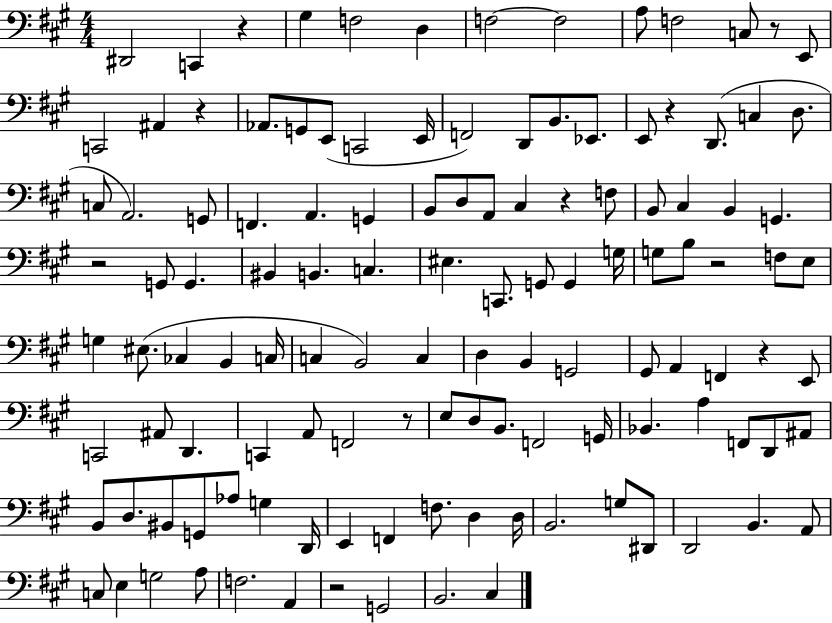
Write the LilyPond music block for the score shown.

{
  \clef bass
  \numericTimeSignature
  \time 4/4
  \key a \major
  dis,2 c,4 r4 | gis4 f2 d4 | f2~ f2 | a8 f2 c8 r8 e,8 | \break c,2 ais,4 r4 | aes,8. g,8 e,8( c,2 e,16 | f,2) d,8 b,8. ees,8. | e,8 r4 d,8.( c4 d8. | \break c8 a,2.) g,8 | f,4. a,4. g,4 | b,8 d8 a,8 cis4 r4 f8 | b,8 cis4 b,4 g,4. | \break r2 g,8 g,4. | bis,4 b,4. c4. | eis4. c,8. g,8 g,4 g16 | g8 b8 r2 f8 e8 | \break g4 eis8.( ces4 b,4 c16 | c4 b,2) c4 | d4 b,4 g,2 | gis,8 a,4 f,4 r4 e,8 | \break c,2 ais,8 d,4. | c,4 a,8 f,2 r8 | e8 d8 b,8. f,2 g,16 | bes,4. a4 f,8 d,8 ais,8 | \break b,8 d8. bis,8 g,8 aes8 g4 d,16 | e,4 f,4 f8. d4 d16 | b,2. g8 dis,8 | d,2 b,4. a,8 | \break c8 e4 g2 a8 | f2. a,4 | r2 g,2 | b,2. cis4 | \break \bar "|."
}